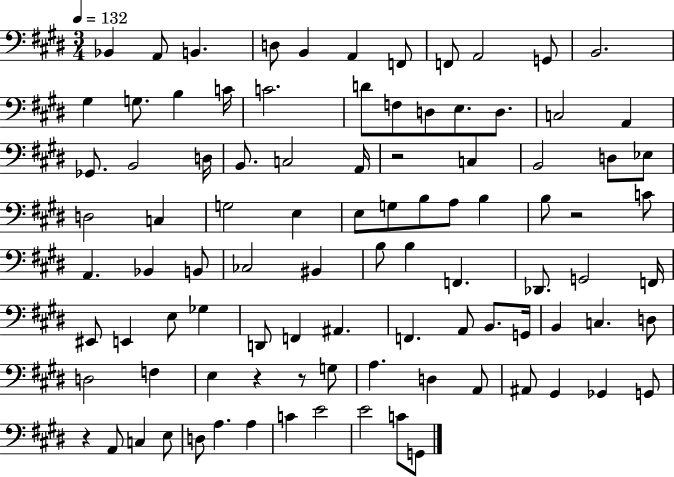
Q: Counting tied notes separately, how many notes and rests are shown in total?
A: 96